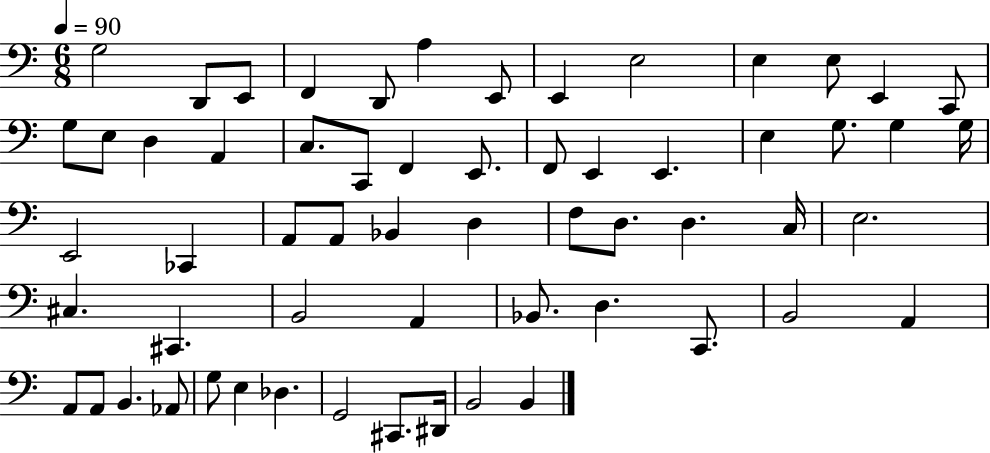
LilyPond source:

{
  \clef bass
  \numericTimeSignature
  \time 6/8
  \key c \major
  \tempo 4 = 90
  g2 d,8 e,8 | f,4 d,8 a4 e,8 | e,4 e2 | e4 e8 e,4 c,8 | \break g8 e8 d4 a,4 | c8. c,8 f,4 e,8. | f,8 e,4 e,4. | e4 g8. g4 g16 | \break e,2 ces,4 | a,8 a,8 bes,4 d4 | f8 d8. d4. c16 | e2. | \break cis4. cis,4. | b,2 a,4 | bes,8. d4. c,8. | b,2 a,4 | \break a,8 a,8 b,4. aes,8 | g8 e4 des4. | g,2 cis,8. dis,16 | b,2 b,4 | \break \bar "|."
}